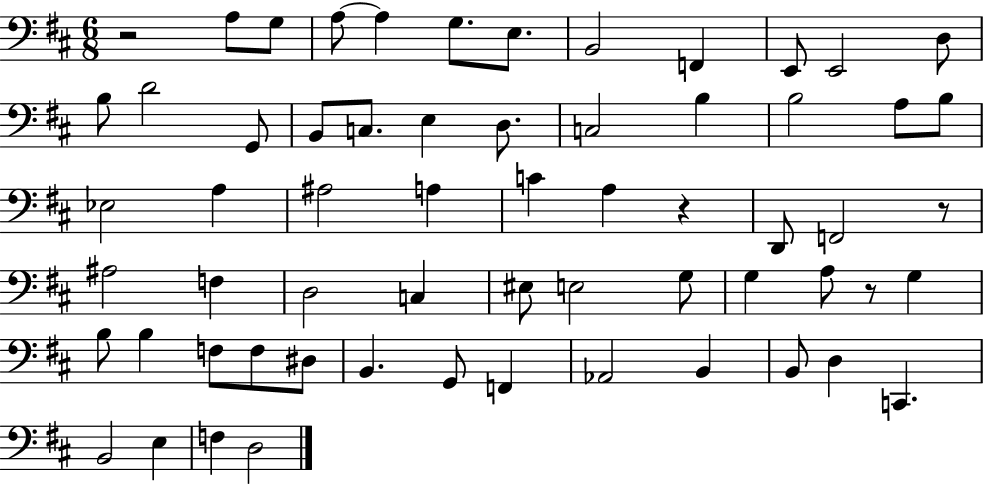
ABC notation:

X:1
T:
M:6/8
L:1/8
K:D clef=bass
z4 A, G, | A,- A,2 G,3/2 E,3/2 | B,,4 =F,,2 | E,, E,,4 D, |
B, D4 G,, | B,, =C,3/2 E,2 D,3/2 | =C,4 B,2 | B,4 A, B, |
_E,4 A,2 | ^A,4 =A,2 | =C2 A,2 z2 | D,, =F,,4 z |
^A,4 =F,2 | D,4 =C,2 | ^E, =E,4 G, | G,2 A, z G,2 |
B, B,2 =F, =F, ^D, | B,,3 G,, =F,,2 | _A,,4 B,,2 | B,, D,2 =C,,3 |
B,,4 E,2 | =F,2 D,4 |]